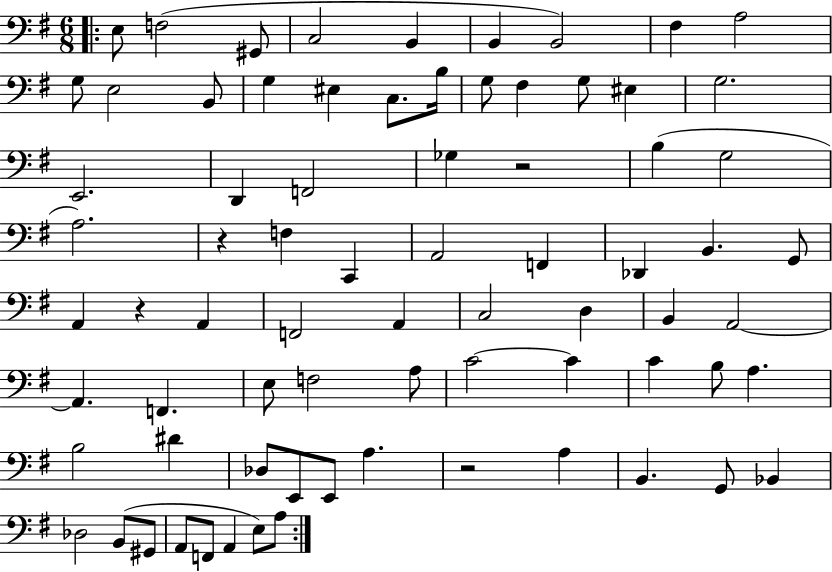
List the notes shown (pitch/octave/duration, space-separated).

E3/e F3/h G#2/e C3/h B2/q B2/q B2/h F#3/q A3/h G3/e E3/h B2/e G3/q E#3/q C3/e. B3/s G3/e F#3/q G3/e E#3/q G3/h. E2/h. D2/q F2/h Gb3/q R/h B3/q G3/h A3/h. R/q F3/q C2/q A2/h F2/q Db2/q B2/q. G2/e A2/q R/q A2/q F2/h A2/q C3/h D3/q B2/q A2/h A2/q. F2/q. E3/e F3/h A3/e C4/h C4/q C4/q B3/e A3/q. B3/h D#4/q Db3/e E2/e E2/e A3/q. R/h A3/q B2/q. G2/e Bb2/q Db3/h B2/e G#2/e A2/e F2/e A2/q E3/e A3/e